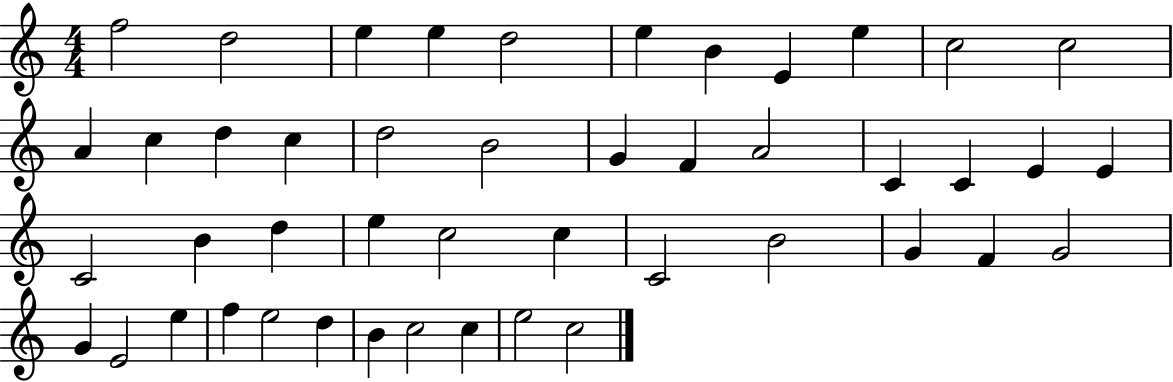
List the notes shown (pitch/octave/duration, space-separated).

F5/h D5/h E5/q E5/q D5/h E5/q B4/q E4/q E5/q C5/h C5/h A4/q C5/q D5/q C5/q D5/h B4/h G4/q F4/q A4/h C4/q C4/q E4/q E4/q C4/h B4/q D5/q E5/q C5/h C5/q C4/h B4/h G4/q F4/q G4/h G4/q E4/h E5/q F5/q E5/h D5/q B4/q C5/h C5/q E5/h C5/h